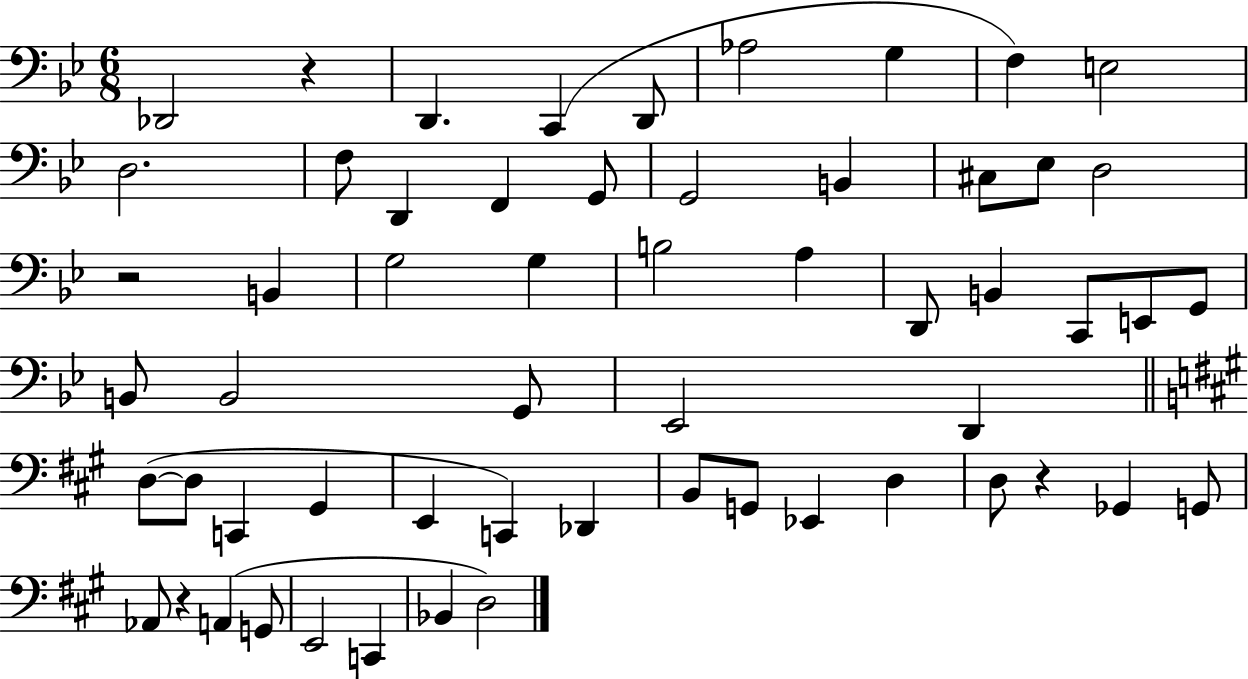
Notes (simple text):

Db2/h R/q D2/q. C2/q D2/e Ab3/h G3/q F3/q E3/h D3/h. F3/e D2/q F2/q G2/e G2/h B2/q C#3/e Eb3/e D3/h R/h B2/q G3/h G3/q B3/h A3/q D2/e B2/q C2/e E2/e G2/e B2/e B2/h G2/e Eb2/h D2/q D3/e D3/e C2/q G#2/q E2/q C2/q Db2/q B2/e G2/e Eb2/q D3/q D3/e R/q Gb2/q G2/e Ab2/e R/q A2/q G2/e E2/h C2/q Bb2/q D3/h